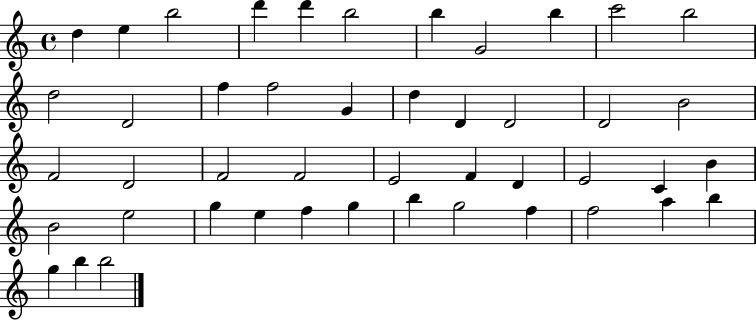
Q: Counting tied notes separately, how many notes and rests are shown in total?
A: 46